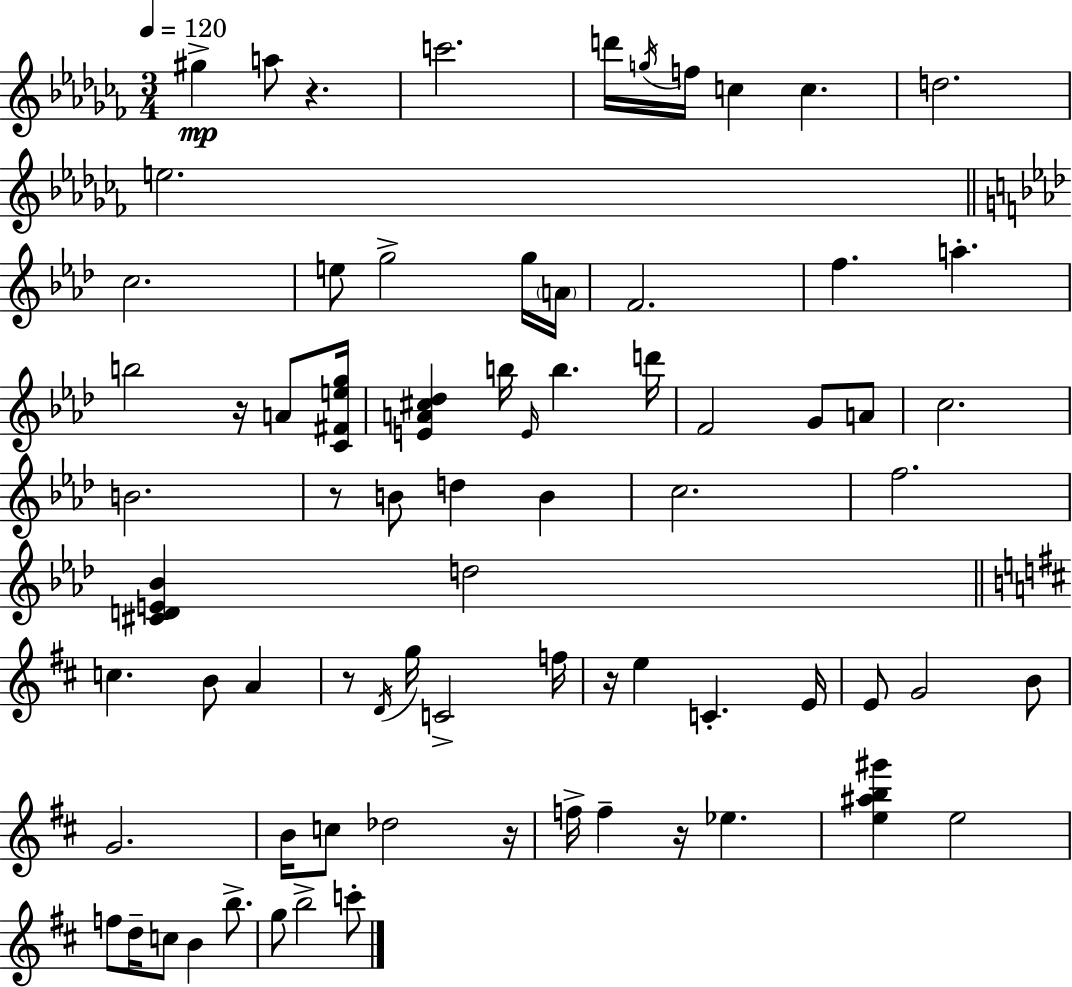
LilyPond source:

{
  \clef treble
  \numericTimeSignature
  \time 3/4
  \key aes \minor
  \tempo 4 = 120
  gis''4->\mp a''8 r4. | c'''2. | d'''16 \acciaccatura { g''16 } f''16 c''4 c''4. | d''2. | \break e''2. | \bar "||" \break \key aes \major c''2. | e''8 g''2-> g''16 \parenthesize a'16 | f'2. | f''4. a''4.-. | \break b''2 r16 a'8 <c' fis' e'' g''>16 | <e' a' cis'' des''>4 b''16 \grace { e'16 } b''4. d'''16 | f'2 g'8 a'8 | c''2. | \break b'2. | r8 b'8 d''4 b'4 | c''2. | f''2. | \break <cis' d' e' bes'>4 d''2 | \bar "||" \break \key d \major c''4. b'8 a'4 | r8 \acciaccatura { d'16 } g''16 c'2-> f''16 | r16 e''4 c'4.-. e'16 | e'8 g'2 b'8 | \break g'2. | b'16 c''8 des''2 r16 | f''16-> f''4-- r16 ees''4. | <e'' ais'' b'' gis'''>4 e''2 | \break f''8 d''16-- c''8 b'4 b''8.-> | g''8 b''2-> c'''8-. | \bar "|."
}